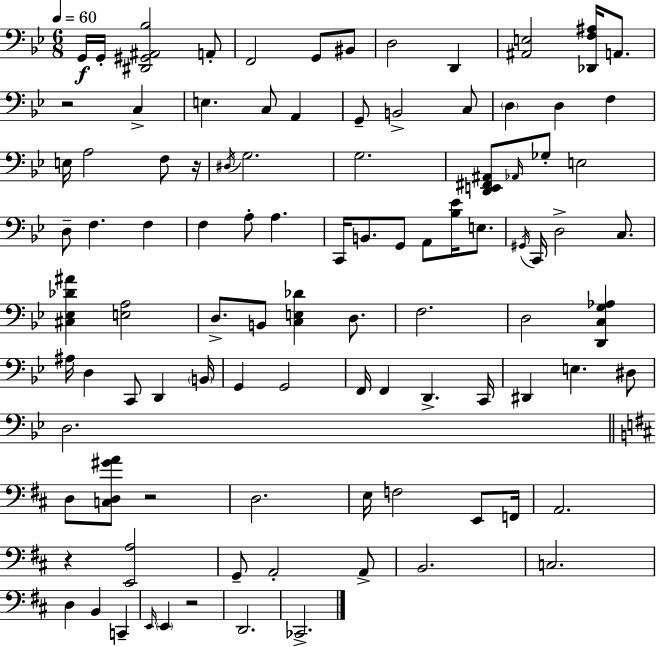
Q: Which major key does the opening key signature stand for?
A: Bb major